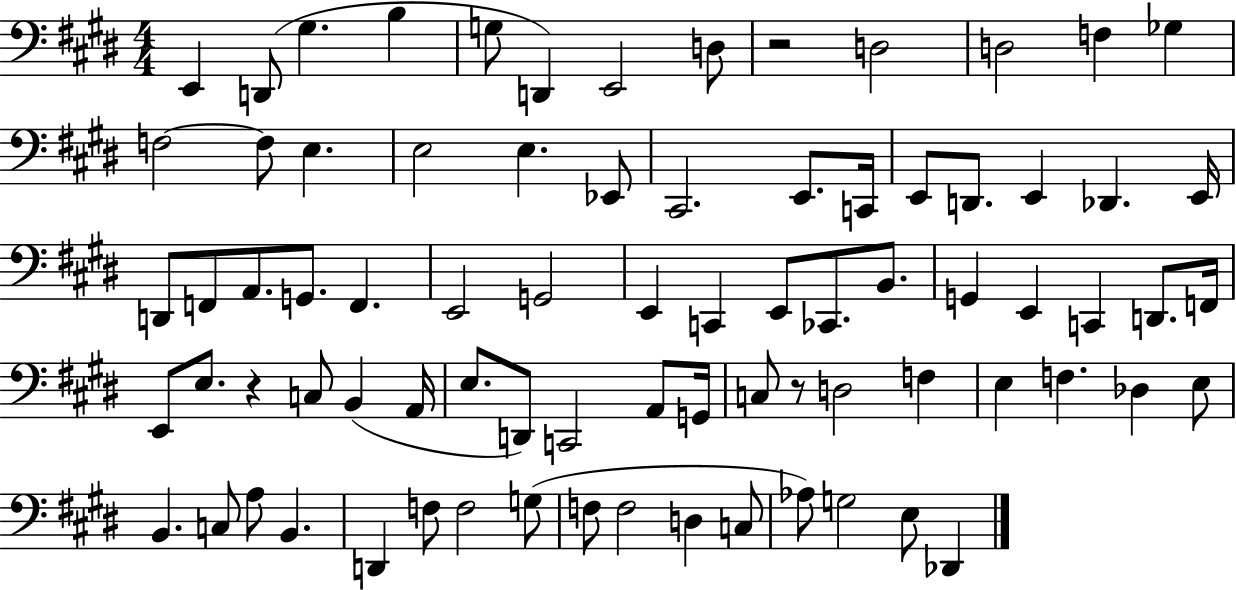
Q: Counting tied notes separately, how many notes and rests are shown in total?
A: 79